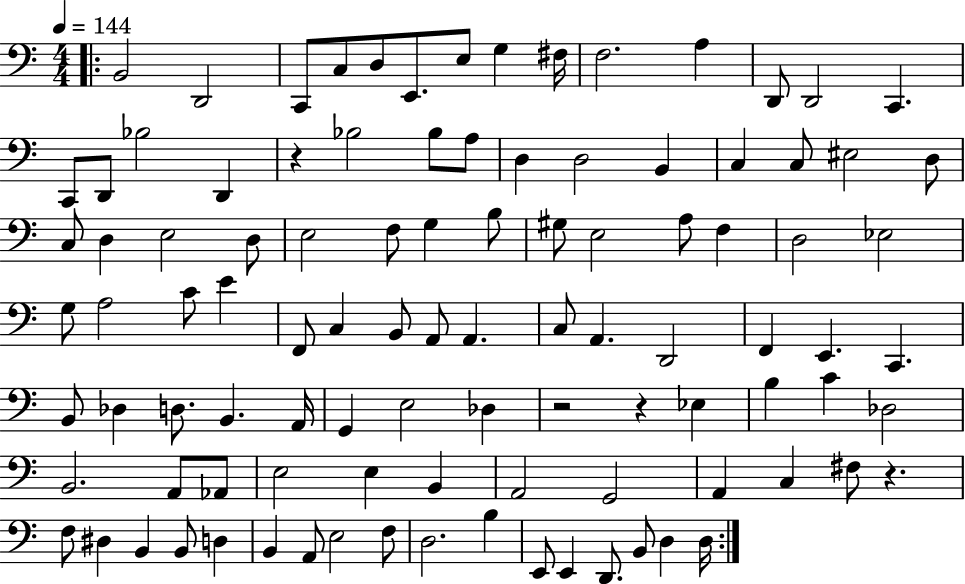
B2/h D2/h C2/e C3/e D3/e E2/e. E3/e G3/q F#3/s F3/h. A3/q D2/e D2/h C2/q. C2/e D2/e Bb3/h D2/q R/q Bb3/h Bb3/e A3/e D3/q D3/h B2/q C3/q C3/e E#3/h D3/e C3/e D3/q E3/h D3/e E3/h F3/e G3/q B3/e G#3/e E3/h A3/e F3/q D3/h Eb3/h G3/e A3/h C4/e E4/q F2/e C3/q B2/e A2/e A2/q. C3/e A2/q. D2/h F2/q E2/q. C2/q. B2/e Db3/q D3/e. B2/q. A2/s G2/q E3/h Db3/q R/h R/q Eb3/q B3/q C4/q Db3/h B2/h. A2/e Ab2/e E3/h E3/q B2/q A2/h G2/h A2/q C3/q F#3/e R/q. F3/e D#3/q B2/q B2/e D3/q B2/q A2/e E3/h F3/e D3/h. B3/q E2/e E2/q D2/e. B2/e D3/q D3/s